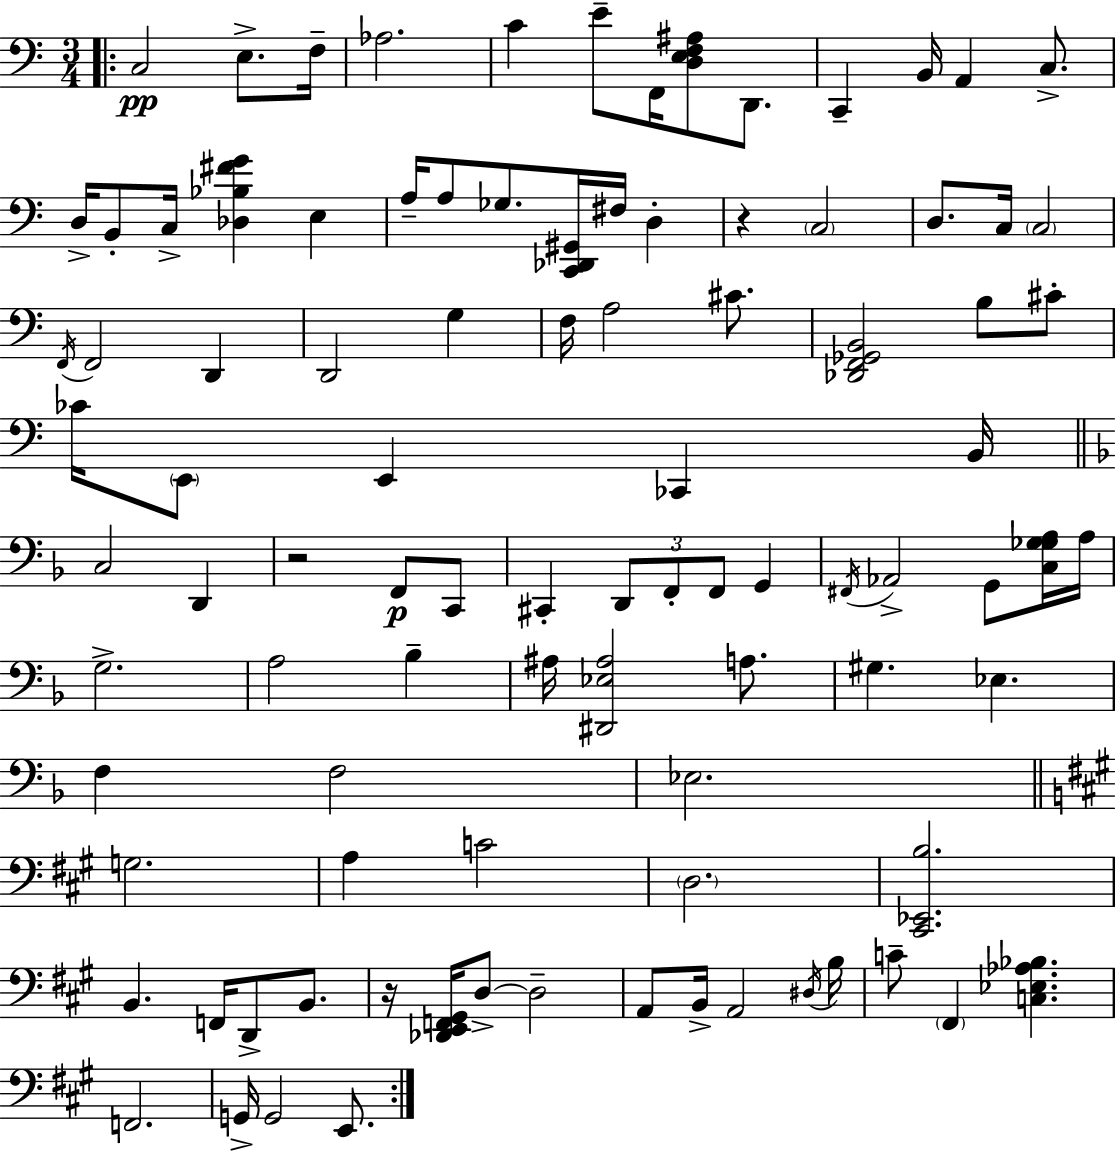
C3/h E3/e. F3/s Ab3/h. C4/q E4/e F2/s [D3,E3,F3,A#3]/e D2/e. C2/q B2/s A2/q C3/e. D3/s B2/e C3/s [Db3,Bb3,F#4,G4]/q E3/q A3/s A3/e Gb3/e. [C2,Db2,G#2]/s F#3/s D3/q R/q C3/h D3/e. C3/s C3/h {F2/s} F2/h D2/q D2/h G3/q F3/s A3/h C#4/e. [Db2,F2,Gb2,B2]/h B3/e C#4/e Cb4/s E2/e E2/q Cb2/q B2/s C3/h D2/q R/h F2/e C2/e C#2/q 3(D2/e F2/e F2/e) G2/q {F#2/s} Ab2/h G2/e [C3,Gb3,Gb3,A3]/s A3/s G3/h. A3/h Bb3/q A#3/s [D#2,Eb3,A#3]/h A3/e. G#3/q. Eb3/q. F3/q F3/h Eb3/h. G3/h. A3/q C4/h D3/h. [C#2,Eb2,B3]/h. B2/q. F2/s D2/e B2/e. R/s [Db2,E2,F2,G#2]/s D3/e D3/h A2/e B2/s A2/h {D#3/s} B3/s C4/e F#2/q [C3,Eb3,Ab3,Bb3]/q. F2/h. G2/s G2/h E2/e.